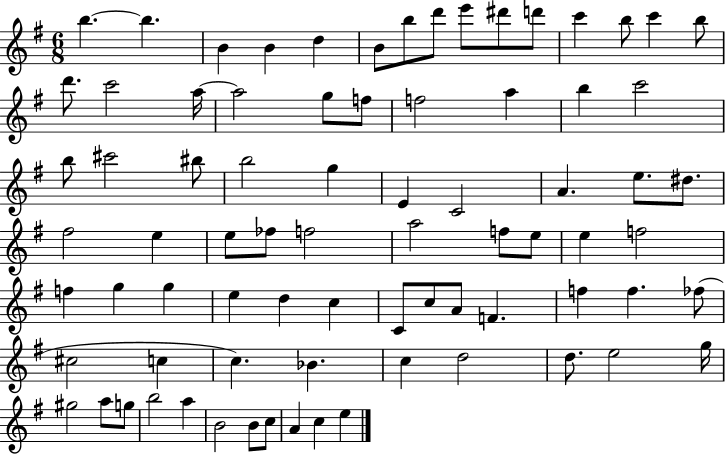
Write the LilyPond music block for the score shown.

{
  \clef treble
  \numericTimeSignature
  \time 6/8
  \key g \major
  b''4.~ b''4. | b'4 b'4 d''4 | b'8 b''8 d'''8 e'''8 dis'''8 d'''8 | c'''4 b''8 c'''4 b''8 | \break d'''8. c'''2 a''16~ | a''2 g''8 f''8 | f''2 a''4 | b''4 c'''2 | \break b''8 cis'''2 bis''8 | b''2 g''4 | e'4 c'2 | a'4. e''8. dis''8. | \break fis''2 e''4 | e''8 fes''8 f''2 | a''2 f''8 e''8 | e''4 f''2 | \break f''4 g''4 g''4 | e''4 d''4 c''4 | c'8 c''8 a'8 f'4. | f''4 f''4. fes''8( | \break cis''2 c''4 | c''4.) bes'4. | c''4 d''2 | d''8. e''2 g''16 | \break gis''2 a''8 g''8 | b''2 a''4 | b'2 b'8 c''8 | a'4 c''4 e''4 | \break \bar "|."
}